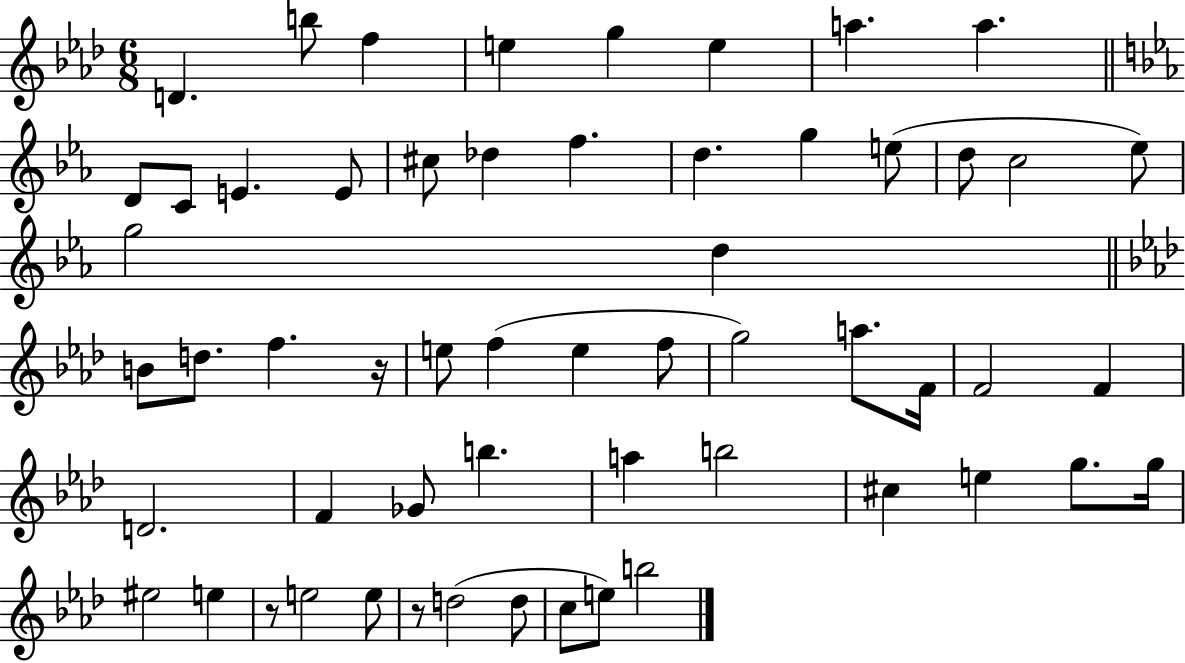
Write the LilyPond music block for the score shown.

{
  \clef treble
  \numericTimeSignature
  \time 6/8
  \key aes \major
  d'4. b''8 f''4 | e''4 g''4 e''4 | a''4. a''4. | \bar "||" \break \key ees \major d'8 c'8 e'4. e'8 | cis''8 des''4 f''4. | d''4. g''4 e''8( | d''8 c''2 ees''8) | \break g''2 d''4 | \bar "||" \break \key f \minor b'8 d''8. f''4. r16 | e''8 f''4( e''4 f''8 | g''2) a''8. f'16 | f'2 f'4 | \break d'2. | f'4 ges'8 b''4. | a''4 b''2 | cis''4 e''4 g''8. g''16 | \break eis''2 e''4 | r8 e''2 e''8 | r8 d''2( d''8 | c''8 e''8) b''2 | \break \bar "|."
}